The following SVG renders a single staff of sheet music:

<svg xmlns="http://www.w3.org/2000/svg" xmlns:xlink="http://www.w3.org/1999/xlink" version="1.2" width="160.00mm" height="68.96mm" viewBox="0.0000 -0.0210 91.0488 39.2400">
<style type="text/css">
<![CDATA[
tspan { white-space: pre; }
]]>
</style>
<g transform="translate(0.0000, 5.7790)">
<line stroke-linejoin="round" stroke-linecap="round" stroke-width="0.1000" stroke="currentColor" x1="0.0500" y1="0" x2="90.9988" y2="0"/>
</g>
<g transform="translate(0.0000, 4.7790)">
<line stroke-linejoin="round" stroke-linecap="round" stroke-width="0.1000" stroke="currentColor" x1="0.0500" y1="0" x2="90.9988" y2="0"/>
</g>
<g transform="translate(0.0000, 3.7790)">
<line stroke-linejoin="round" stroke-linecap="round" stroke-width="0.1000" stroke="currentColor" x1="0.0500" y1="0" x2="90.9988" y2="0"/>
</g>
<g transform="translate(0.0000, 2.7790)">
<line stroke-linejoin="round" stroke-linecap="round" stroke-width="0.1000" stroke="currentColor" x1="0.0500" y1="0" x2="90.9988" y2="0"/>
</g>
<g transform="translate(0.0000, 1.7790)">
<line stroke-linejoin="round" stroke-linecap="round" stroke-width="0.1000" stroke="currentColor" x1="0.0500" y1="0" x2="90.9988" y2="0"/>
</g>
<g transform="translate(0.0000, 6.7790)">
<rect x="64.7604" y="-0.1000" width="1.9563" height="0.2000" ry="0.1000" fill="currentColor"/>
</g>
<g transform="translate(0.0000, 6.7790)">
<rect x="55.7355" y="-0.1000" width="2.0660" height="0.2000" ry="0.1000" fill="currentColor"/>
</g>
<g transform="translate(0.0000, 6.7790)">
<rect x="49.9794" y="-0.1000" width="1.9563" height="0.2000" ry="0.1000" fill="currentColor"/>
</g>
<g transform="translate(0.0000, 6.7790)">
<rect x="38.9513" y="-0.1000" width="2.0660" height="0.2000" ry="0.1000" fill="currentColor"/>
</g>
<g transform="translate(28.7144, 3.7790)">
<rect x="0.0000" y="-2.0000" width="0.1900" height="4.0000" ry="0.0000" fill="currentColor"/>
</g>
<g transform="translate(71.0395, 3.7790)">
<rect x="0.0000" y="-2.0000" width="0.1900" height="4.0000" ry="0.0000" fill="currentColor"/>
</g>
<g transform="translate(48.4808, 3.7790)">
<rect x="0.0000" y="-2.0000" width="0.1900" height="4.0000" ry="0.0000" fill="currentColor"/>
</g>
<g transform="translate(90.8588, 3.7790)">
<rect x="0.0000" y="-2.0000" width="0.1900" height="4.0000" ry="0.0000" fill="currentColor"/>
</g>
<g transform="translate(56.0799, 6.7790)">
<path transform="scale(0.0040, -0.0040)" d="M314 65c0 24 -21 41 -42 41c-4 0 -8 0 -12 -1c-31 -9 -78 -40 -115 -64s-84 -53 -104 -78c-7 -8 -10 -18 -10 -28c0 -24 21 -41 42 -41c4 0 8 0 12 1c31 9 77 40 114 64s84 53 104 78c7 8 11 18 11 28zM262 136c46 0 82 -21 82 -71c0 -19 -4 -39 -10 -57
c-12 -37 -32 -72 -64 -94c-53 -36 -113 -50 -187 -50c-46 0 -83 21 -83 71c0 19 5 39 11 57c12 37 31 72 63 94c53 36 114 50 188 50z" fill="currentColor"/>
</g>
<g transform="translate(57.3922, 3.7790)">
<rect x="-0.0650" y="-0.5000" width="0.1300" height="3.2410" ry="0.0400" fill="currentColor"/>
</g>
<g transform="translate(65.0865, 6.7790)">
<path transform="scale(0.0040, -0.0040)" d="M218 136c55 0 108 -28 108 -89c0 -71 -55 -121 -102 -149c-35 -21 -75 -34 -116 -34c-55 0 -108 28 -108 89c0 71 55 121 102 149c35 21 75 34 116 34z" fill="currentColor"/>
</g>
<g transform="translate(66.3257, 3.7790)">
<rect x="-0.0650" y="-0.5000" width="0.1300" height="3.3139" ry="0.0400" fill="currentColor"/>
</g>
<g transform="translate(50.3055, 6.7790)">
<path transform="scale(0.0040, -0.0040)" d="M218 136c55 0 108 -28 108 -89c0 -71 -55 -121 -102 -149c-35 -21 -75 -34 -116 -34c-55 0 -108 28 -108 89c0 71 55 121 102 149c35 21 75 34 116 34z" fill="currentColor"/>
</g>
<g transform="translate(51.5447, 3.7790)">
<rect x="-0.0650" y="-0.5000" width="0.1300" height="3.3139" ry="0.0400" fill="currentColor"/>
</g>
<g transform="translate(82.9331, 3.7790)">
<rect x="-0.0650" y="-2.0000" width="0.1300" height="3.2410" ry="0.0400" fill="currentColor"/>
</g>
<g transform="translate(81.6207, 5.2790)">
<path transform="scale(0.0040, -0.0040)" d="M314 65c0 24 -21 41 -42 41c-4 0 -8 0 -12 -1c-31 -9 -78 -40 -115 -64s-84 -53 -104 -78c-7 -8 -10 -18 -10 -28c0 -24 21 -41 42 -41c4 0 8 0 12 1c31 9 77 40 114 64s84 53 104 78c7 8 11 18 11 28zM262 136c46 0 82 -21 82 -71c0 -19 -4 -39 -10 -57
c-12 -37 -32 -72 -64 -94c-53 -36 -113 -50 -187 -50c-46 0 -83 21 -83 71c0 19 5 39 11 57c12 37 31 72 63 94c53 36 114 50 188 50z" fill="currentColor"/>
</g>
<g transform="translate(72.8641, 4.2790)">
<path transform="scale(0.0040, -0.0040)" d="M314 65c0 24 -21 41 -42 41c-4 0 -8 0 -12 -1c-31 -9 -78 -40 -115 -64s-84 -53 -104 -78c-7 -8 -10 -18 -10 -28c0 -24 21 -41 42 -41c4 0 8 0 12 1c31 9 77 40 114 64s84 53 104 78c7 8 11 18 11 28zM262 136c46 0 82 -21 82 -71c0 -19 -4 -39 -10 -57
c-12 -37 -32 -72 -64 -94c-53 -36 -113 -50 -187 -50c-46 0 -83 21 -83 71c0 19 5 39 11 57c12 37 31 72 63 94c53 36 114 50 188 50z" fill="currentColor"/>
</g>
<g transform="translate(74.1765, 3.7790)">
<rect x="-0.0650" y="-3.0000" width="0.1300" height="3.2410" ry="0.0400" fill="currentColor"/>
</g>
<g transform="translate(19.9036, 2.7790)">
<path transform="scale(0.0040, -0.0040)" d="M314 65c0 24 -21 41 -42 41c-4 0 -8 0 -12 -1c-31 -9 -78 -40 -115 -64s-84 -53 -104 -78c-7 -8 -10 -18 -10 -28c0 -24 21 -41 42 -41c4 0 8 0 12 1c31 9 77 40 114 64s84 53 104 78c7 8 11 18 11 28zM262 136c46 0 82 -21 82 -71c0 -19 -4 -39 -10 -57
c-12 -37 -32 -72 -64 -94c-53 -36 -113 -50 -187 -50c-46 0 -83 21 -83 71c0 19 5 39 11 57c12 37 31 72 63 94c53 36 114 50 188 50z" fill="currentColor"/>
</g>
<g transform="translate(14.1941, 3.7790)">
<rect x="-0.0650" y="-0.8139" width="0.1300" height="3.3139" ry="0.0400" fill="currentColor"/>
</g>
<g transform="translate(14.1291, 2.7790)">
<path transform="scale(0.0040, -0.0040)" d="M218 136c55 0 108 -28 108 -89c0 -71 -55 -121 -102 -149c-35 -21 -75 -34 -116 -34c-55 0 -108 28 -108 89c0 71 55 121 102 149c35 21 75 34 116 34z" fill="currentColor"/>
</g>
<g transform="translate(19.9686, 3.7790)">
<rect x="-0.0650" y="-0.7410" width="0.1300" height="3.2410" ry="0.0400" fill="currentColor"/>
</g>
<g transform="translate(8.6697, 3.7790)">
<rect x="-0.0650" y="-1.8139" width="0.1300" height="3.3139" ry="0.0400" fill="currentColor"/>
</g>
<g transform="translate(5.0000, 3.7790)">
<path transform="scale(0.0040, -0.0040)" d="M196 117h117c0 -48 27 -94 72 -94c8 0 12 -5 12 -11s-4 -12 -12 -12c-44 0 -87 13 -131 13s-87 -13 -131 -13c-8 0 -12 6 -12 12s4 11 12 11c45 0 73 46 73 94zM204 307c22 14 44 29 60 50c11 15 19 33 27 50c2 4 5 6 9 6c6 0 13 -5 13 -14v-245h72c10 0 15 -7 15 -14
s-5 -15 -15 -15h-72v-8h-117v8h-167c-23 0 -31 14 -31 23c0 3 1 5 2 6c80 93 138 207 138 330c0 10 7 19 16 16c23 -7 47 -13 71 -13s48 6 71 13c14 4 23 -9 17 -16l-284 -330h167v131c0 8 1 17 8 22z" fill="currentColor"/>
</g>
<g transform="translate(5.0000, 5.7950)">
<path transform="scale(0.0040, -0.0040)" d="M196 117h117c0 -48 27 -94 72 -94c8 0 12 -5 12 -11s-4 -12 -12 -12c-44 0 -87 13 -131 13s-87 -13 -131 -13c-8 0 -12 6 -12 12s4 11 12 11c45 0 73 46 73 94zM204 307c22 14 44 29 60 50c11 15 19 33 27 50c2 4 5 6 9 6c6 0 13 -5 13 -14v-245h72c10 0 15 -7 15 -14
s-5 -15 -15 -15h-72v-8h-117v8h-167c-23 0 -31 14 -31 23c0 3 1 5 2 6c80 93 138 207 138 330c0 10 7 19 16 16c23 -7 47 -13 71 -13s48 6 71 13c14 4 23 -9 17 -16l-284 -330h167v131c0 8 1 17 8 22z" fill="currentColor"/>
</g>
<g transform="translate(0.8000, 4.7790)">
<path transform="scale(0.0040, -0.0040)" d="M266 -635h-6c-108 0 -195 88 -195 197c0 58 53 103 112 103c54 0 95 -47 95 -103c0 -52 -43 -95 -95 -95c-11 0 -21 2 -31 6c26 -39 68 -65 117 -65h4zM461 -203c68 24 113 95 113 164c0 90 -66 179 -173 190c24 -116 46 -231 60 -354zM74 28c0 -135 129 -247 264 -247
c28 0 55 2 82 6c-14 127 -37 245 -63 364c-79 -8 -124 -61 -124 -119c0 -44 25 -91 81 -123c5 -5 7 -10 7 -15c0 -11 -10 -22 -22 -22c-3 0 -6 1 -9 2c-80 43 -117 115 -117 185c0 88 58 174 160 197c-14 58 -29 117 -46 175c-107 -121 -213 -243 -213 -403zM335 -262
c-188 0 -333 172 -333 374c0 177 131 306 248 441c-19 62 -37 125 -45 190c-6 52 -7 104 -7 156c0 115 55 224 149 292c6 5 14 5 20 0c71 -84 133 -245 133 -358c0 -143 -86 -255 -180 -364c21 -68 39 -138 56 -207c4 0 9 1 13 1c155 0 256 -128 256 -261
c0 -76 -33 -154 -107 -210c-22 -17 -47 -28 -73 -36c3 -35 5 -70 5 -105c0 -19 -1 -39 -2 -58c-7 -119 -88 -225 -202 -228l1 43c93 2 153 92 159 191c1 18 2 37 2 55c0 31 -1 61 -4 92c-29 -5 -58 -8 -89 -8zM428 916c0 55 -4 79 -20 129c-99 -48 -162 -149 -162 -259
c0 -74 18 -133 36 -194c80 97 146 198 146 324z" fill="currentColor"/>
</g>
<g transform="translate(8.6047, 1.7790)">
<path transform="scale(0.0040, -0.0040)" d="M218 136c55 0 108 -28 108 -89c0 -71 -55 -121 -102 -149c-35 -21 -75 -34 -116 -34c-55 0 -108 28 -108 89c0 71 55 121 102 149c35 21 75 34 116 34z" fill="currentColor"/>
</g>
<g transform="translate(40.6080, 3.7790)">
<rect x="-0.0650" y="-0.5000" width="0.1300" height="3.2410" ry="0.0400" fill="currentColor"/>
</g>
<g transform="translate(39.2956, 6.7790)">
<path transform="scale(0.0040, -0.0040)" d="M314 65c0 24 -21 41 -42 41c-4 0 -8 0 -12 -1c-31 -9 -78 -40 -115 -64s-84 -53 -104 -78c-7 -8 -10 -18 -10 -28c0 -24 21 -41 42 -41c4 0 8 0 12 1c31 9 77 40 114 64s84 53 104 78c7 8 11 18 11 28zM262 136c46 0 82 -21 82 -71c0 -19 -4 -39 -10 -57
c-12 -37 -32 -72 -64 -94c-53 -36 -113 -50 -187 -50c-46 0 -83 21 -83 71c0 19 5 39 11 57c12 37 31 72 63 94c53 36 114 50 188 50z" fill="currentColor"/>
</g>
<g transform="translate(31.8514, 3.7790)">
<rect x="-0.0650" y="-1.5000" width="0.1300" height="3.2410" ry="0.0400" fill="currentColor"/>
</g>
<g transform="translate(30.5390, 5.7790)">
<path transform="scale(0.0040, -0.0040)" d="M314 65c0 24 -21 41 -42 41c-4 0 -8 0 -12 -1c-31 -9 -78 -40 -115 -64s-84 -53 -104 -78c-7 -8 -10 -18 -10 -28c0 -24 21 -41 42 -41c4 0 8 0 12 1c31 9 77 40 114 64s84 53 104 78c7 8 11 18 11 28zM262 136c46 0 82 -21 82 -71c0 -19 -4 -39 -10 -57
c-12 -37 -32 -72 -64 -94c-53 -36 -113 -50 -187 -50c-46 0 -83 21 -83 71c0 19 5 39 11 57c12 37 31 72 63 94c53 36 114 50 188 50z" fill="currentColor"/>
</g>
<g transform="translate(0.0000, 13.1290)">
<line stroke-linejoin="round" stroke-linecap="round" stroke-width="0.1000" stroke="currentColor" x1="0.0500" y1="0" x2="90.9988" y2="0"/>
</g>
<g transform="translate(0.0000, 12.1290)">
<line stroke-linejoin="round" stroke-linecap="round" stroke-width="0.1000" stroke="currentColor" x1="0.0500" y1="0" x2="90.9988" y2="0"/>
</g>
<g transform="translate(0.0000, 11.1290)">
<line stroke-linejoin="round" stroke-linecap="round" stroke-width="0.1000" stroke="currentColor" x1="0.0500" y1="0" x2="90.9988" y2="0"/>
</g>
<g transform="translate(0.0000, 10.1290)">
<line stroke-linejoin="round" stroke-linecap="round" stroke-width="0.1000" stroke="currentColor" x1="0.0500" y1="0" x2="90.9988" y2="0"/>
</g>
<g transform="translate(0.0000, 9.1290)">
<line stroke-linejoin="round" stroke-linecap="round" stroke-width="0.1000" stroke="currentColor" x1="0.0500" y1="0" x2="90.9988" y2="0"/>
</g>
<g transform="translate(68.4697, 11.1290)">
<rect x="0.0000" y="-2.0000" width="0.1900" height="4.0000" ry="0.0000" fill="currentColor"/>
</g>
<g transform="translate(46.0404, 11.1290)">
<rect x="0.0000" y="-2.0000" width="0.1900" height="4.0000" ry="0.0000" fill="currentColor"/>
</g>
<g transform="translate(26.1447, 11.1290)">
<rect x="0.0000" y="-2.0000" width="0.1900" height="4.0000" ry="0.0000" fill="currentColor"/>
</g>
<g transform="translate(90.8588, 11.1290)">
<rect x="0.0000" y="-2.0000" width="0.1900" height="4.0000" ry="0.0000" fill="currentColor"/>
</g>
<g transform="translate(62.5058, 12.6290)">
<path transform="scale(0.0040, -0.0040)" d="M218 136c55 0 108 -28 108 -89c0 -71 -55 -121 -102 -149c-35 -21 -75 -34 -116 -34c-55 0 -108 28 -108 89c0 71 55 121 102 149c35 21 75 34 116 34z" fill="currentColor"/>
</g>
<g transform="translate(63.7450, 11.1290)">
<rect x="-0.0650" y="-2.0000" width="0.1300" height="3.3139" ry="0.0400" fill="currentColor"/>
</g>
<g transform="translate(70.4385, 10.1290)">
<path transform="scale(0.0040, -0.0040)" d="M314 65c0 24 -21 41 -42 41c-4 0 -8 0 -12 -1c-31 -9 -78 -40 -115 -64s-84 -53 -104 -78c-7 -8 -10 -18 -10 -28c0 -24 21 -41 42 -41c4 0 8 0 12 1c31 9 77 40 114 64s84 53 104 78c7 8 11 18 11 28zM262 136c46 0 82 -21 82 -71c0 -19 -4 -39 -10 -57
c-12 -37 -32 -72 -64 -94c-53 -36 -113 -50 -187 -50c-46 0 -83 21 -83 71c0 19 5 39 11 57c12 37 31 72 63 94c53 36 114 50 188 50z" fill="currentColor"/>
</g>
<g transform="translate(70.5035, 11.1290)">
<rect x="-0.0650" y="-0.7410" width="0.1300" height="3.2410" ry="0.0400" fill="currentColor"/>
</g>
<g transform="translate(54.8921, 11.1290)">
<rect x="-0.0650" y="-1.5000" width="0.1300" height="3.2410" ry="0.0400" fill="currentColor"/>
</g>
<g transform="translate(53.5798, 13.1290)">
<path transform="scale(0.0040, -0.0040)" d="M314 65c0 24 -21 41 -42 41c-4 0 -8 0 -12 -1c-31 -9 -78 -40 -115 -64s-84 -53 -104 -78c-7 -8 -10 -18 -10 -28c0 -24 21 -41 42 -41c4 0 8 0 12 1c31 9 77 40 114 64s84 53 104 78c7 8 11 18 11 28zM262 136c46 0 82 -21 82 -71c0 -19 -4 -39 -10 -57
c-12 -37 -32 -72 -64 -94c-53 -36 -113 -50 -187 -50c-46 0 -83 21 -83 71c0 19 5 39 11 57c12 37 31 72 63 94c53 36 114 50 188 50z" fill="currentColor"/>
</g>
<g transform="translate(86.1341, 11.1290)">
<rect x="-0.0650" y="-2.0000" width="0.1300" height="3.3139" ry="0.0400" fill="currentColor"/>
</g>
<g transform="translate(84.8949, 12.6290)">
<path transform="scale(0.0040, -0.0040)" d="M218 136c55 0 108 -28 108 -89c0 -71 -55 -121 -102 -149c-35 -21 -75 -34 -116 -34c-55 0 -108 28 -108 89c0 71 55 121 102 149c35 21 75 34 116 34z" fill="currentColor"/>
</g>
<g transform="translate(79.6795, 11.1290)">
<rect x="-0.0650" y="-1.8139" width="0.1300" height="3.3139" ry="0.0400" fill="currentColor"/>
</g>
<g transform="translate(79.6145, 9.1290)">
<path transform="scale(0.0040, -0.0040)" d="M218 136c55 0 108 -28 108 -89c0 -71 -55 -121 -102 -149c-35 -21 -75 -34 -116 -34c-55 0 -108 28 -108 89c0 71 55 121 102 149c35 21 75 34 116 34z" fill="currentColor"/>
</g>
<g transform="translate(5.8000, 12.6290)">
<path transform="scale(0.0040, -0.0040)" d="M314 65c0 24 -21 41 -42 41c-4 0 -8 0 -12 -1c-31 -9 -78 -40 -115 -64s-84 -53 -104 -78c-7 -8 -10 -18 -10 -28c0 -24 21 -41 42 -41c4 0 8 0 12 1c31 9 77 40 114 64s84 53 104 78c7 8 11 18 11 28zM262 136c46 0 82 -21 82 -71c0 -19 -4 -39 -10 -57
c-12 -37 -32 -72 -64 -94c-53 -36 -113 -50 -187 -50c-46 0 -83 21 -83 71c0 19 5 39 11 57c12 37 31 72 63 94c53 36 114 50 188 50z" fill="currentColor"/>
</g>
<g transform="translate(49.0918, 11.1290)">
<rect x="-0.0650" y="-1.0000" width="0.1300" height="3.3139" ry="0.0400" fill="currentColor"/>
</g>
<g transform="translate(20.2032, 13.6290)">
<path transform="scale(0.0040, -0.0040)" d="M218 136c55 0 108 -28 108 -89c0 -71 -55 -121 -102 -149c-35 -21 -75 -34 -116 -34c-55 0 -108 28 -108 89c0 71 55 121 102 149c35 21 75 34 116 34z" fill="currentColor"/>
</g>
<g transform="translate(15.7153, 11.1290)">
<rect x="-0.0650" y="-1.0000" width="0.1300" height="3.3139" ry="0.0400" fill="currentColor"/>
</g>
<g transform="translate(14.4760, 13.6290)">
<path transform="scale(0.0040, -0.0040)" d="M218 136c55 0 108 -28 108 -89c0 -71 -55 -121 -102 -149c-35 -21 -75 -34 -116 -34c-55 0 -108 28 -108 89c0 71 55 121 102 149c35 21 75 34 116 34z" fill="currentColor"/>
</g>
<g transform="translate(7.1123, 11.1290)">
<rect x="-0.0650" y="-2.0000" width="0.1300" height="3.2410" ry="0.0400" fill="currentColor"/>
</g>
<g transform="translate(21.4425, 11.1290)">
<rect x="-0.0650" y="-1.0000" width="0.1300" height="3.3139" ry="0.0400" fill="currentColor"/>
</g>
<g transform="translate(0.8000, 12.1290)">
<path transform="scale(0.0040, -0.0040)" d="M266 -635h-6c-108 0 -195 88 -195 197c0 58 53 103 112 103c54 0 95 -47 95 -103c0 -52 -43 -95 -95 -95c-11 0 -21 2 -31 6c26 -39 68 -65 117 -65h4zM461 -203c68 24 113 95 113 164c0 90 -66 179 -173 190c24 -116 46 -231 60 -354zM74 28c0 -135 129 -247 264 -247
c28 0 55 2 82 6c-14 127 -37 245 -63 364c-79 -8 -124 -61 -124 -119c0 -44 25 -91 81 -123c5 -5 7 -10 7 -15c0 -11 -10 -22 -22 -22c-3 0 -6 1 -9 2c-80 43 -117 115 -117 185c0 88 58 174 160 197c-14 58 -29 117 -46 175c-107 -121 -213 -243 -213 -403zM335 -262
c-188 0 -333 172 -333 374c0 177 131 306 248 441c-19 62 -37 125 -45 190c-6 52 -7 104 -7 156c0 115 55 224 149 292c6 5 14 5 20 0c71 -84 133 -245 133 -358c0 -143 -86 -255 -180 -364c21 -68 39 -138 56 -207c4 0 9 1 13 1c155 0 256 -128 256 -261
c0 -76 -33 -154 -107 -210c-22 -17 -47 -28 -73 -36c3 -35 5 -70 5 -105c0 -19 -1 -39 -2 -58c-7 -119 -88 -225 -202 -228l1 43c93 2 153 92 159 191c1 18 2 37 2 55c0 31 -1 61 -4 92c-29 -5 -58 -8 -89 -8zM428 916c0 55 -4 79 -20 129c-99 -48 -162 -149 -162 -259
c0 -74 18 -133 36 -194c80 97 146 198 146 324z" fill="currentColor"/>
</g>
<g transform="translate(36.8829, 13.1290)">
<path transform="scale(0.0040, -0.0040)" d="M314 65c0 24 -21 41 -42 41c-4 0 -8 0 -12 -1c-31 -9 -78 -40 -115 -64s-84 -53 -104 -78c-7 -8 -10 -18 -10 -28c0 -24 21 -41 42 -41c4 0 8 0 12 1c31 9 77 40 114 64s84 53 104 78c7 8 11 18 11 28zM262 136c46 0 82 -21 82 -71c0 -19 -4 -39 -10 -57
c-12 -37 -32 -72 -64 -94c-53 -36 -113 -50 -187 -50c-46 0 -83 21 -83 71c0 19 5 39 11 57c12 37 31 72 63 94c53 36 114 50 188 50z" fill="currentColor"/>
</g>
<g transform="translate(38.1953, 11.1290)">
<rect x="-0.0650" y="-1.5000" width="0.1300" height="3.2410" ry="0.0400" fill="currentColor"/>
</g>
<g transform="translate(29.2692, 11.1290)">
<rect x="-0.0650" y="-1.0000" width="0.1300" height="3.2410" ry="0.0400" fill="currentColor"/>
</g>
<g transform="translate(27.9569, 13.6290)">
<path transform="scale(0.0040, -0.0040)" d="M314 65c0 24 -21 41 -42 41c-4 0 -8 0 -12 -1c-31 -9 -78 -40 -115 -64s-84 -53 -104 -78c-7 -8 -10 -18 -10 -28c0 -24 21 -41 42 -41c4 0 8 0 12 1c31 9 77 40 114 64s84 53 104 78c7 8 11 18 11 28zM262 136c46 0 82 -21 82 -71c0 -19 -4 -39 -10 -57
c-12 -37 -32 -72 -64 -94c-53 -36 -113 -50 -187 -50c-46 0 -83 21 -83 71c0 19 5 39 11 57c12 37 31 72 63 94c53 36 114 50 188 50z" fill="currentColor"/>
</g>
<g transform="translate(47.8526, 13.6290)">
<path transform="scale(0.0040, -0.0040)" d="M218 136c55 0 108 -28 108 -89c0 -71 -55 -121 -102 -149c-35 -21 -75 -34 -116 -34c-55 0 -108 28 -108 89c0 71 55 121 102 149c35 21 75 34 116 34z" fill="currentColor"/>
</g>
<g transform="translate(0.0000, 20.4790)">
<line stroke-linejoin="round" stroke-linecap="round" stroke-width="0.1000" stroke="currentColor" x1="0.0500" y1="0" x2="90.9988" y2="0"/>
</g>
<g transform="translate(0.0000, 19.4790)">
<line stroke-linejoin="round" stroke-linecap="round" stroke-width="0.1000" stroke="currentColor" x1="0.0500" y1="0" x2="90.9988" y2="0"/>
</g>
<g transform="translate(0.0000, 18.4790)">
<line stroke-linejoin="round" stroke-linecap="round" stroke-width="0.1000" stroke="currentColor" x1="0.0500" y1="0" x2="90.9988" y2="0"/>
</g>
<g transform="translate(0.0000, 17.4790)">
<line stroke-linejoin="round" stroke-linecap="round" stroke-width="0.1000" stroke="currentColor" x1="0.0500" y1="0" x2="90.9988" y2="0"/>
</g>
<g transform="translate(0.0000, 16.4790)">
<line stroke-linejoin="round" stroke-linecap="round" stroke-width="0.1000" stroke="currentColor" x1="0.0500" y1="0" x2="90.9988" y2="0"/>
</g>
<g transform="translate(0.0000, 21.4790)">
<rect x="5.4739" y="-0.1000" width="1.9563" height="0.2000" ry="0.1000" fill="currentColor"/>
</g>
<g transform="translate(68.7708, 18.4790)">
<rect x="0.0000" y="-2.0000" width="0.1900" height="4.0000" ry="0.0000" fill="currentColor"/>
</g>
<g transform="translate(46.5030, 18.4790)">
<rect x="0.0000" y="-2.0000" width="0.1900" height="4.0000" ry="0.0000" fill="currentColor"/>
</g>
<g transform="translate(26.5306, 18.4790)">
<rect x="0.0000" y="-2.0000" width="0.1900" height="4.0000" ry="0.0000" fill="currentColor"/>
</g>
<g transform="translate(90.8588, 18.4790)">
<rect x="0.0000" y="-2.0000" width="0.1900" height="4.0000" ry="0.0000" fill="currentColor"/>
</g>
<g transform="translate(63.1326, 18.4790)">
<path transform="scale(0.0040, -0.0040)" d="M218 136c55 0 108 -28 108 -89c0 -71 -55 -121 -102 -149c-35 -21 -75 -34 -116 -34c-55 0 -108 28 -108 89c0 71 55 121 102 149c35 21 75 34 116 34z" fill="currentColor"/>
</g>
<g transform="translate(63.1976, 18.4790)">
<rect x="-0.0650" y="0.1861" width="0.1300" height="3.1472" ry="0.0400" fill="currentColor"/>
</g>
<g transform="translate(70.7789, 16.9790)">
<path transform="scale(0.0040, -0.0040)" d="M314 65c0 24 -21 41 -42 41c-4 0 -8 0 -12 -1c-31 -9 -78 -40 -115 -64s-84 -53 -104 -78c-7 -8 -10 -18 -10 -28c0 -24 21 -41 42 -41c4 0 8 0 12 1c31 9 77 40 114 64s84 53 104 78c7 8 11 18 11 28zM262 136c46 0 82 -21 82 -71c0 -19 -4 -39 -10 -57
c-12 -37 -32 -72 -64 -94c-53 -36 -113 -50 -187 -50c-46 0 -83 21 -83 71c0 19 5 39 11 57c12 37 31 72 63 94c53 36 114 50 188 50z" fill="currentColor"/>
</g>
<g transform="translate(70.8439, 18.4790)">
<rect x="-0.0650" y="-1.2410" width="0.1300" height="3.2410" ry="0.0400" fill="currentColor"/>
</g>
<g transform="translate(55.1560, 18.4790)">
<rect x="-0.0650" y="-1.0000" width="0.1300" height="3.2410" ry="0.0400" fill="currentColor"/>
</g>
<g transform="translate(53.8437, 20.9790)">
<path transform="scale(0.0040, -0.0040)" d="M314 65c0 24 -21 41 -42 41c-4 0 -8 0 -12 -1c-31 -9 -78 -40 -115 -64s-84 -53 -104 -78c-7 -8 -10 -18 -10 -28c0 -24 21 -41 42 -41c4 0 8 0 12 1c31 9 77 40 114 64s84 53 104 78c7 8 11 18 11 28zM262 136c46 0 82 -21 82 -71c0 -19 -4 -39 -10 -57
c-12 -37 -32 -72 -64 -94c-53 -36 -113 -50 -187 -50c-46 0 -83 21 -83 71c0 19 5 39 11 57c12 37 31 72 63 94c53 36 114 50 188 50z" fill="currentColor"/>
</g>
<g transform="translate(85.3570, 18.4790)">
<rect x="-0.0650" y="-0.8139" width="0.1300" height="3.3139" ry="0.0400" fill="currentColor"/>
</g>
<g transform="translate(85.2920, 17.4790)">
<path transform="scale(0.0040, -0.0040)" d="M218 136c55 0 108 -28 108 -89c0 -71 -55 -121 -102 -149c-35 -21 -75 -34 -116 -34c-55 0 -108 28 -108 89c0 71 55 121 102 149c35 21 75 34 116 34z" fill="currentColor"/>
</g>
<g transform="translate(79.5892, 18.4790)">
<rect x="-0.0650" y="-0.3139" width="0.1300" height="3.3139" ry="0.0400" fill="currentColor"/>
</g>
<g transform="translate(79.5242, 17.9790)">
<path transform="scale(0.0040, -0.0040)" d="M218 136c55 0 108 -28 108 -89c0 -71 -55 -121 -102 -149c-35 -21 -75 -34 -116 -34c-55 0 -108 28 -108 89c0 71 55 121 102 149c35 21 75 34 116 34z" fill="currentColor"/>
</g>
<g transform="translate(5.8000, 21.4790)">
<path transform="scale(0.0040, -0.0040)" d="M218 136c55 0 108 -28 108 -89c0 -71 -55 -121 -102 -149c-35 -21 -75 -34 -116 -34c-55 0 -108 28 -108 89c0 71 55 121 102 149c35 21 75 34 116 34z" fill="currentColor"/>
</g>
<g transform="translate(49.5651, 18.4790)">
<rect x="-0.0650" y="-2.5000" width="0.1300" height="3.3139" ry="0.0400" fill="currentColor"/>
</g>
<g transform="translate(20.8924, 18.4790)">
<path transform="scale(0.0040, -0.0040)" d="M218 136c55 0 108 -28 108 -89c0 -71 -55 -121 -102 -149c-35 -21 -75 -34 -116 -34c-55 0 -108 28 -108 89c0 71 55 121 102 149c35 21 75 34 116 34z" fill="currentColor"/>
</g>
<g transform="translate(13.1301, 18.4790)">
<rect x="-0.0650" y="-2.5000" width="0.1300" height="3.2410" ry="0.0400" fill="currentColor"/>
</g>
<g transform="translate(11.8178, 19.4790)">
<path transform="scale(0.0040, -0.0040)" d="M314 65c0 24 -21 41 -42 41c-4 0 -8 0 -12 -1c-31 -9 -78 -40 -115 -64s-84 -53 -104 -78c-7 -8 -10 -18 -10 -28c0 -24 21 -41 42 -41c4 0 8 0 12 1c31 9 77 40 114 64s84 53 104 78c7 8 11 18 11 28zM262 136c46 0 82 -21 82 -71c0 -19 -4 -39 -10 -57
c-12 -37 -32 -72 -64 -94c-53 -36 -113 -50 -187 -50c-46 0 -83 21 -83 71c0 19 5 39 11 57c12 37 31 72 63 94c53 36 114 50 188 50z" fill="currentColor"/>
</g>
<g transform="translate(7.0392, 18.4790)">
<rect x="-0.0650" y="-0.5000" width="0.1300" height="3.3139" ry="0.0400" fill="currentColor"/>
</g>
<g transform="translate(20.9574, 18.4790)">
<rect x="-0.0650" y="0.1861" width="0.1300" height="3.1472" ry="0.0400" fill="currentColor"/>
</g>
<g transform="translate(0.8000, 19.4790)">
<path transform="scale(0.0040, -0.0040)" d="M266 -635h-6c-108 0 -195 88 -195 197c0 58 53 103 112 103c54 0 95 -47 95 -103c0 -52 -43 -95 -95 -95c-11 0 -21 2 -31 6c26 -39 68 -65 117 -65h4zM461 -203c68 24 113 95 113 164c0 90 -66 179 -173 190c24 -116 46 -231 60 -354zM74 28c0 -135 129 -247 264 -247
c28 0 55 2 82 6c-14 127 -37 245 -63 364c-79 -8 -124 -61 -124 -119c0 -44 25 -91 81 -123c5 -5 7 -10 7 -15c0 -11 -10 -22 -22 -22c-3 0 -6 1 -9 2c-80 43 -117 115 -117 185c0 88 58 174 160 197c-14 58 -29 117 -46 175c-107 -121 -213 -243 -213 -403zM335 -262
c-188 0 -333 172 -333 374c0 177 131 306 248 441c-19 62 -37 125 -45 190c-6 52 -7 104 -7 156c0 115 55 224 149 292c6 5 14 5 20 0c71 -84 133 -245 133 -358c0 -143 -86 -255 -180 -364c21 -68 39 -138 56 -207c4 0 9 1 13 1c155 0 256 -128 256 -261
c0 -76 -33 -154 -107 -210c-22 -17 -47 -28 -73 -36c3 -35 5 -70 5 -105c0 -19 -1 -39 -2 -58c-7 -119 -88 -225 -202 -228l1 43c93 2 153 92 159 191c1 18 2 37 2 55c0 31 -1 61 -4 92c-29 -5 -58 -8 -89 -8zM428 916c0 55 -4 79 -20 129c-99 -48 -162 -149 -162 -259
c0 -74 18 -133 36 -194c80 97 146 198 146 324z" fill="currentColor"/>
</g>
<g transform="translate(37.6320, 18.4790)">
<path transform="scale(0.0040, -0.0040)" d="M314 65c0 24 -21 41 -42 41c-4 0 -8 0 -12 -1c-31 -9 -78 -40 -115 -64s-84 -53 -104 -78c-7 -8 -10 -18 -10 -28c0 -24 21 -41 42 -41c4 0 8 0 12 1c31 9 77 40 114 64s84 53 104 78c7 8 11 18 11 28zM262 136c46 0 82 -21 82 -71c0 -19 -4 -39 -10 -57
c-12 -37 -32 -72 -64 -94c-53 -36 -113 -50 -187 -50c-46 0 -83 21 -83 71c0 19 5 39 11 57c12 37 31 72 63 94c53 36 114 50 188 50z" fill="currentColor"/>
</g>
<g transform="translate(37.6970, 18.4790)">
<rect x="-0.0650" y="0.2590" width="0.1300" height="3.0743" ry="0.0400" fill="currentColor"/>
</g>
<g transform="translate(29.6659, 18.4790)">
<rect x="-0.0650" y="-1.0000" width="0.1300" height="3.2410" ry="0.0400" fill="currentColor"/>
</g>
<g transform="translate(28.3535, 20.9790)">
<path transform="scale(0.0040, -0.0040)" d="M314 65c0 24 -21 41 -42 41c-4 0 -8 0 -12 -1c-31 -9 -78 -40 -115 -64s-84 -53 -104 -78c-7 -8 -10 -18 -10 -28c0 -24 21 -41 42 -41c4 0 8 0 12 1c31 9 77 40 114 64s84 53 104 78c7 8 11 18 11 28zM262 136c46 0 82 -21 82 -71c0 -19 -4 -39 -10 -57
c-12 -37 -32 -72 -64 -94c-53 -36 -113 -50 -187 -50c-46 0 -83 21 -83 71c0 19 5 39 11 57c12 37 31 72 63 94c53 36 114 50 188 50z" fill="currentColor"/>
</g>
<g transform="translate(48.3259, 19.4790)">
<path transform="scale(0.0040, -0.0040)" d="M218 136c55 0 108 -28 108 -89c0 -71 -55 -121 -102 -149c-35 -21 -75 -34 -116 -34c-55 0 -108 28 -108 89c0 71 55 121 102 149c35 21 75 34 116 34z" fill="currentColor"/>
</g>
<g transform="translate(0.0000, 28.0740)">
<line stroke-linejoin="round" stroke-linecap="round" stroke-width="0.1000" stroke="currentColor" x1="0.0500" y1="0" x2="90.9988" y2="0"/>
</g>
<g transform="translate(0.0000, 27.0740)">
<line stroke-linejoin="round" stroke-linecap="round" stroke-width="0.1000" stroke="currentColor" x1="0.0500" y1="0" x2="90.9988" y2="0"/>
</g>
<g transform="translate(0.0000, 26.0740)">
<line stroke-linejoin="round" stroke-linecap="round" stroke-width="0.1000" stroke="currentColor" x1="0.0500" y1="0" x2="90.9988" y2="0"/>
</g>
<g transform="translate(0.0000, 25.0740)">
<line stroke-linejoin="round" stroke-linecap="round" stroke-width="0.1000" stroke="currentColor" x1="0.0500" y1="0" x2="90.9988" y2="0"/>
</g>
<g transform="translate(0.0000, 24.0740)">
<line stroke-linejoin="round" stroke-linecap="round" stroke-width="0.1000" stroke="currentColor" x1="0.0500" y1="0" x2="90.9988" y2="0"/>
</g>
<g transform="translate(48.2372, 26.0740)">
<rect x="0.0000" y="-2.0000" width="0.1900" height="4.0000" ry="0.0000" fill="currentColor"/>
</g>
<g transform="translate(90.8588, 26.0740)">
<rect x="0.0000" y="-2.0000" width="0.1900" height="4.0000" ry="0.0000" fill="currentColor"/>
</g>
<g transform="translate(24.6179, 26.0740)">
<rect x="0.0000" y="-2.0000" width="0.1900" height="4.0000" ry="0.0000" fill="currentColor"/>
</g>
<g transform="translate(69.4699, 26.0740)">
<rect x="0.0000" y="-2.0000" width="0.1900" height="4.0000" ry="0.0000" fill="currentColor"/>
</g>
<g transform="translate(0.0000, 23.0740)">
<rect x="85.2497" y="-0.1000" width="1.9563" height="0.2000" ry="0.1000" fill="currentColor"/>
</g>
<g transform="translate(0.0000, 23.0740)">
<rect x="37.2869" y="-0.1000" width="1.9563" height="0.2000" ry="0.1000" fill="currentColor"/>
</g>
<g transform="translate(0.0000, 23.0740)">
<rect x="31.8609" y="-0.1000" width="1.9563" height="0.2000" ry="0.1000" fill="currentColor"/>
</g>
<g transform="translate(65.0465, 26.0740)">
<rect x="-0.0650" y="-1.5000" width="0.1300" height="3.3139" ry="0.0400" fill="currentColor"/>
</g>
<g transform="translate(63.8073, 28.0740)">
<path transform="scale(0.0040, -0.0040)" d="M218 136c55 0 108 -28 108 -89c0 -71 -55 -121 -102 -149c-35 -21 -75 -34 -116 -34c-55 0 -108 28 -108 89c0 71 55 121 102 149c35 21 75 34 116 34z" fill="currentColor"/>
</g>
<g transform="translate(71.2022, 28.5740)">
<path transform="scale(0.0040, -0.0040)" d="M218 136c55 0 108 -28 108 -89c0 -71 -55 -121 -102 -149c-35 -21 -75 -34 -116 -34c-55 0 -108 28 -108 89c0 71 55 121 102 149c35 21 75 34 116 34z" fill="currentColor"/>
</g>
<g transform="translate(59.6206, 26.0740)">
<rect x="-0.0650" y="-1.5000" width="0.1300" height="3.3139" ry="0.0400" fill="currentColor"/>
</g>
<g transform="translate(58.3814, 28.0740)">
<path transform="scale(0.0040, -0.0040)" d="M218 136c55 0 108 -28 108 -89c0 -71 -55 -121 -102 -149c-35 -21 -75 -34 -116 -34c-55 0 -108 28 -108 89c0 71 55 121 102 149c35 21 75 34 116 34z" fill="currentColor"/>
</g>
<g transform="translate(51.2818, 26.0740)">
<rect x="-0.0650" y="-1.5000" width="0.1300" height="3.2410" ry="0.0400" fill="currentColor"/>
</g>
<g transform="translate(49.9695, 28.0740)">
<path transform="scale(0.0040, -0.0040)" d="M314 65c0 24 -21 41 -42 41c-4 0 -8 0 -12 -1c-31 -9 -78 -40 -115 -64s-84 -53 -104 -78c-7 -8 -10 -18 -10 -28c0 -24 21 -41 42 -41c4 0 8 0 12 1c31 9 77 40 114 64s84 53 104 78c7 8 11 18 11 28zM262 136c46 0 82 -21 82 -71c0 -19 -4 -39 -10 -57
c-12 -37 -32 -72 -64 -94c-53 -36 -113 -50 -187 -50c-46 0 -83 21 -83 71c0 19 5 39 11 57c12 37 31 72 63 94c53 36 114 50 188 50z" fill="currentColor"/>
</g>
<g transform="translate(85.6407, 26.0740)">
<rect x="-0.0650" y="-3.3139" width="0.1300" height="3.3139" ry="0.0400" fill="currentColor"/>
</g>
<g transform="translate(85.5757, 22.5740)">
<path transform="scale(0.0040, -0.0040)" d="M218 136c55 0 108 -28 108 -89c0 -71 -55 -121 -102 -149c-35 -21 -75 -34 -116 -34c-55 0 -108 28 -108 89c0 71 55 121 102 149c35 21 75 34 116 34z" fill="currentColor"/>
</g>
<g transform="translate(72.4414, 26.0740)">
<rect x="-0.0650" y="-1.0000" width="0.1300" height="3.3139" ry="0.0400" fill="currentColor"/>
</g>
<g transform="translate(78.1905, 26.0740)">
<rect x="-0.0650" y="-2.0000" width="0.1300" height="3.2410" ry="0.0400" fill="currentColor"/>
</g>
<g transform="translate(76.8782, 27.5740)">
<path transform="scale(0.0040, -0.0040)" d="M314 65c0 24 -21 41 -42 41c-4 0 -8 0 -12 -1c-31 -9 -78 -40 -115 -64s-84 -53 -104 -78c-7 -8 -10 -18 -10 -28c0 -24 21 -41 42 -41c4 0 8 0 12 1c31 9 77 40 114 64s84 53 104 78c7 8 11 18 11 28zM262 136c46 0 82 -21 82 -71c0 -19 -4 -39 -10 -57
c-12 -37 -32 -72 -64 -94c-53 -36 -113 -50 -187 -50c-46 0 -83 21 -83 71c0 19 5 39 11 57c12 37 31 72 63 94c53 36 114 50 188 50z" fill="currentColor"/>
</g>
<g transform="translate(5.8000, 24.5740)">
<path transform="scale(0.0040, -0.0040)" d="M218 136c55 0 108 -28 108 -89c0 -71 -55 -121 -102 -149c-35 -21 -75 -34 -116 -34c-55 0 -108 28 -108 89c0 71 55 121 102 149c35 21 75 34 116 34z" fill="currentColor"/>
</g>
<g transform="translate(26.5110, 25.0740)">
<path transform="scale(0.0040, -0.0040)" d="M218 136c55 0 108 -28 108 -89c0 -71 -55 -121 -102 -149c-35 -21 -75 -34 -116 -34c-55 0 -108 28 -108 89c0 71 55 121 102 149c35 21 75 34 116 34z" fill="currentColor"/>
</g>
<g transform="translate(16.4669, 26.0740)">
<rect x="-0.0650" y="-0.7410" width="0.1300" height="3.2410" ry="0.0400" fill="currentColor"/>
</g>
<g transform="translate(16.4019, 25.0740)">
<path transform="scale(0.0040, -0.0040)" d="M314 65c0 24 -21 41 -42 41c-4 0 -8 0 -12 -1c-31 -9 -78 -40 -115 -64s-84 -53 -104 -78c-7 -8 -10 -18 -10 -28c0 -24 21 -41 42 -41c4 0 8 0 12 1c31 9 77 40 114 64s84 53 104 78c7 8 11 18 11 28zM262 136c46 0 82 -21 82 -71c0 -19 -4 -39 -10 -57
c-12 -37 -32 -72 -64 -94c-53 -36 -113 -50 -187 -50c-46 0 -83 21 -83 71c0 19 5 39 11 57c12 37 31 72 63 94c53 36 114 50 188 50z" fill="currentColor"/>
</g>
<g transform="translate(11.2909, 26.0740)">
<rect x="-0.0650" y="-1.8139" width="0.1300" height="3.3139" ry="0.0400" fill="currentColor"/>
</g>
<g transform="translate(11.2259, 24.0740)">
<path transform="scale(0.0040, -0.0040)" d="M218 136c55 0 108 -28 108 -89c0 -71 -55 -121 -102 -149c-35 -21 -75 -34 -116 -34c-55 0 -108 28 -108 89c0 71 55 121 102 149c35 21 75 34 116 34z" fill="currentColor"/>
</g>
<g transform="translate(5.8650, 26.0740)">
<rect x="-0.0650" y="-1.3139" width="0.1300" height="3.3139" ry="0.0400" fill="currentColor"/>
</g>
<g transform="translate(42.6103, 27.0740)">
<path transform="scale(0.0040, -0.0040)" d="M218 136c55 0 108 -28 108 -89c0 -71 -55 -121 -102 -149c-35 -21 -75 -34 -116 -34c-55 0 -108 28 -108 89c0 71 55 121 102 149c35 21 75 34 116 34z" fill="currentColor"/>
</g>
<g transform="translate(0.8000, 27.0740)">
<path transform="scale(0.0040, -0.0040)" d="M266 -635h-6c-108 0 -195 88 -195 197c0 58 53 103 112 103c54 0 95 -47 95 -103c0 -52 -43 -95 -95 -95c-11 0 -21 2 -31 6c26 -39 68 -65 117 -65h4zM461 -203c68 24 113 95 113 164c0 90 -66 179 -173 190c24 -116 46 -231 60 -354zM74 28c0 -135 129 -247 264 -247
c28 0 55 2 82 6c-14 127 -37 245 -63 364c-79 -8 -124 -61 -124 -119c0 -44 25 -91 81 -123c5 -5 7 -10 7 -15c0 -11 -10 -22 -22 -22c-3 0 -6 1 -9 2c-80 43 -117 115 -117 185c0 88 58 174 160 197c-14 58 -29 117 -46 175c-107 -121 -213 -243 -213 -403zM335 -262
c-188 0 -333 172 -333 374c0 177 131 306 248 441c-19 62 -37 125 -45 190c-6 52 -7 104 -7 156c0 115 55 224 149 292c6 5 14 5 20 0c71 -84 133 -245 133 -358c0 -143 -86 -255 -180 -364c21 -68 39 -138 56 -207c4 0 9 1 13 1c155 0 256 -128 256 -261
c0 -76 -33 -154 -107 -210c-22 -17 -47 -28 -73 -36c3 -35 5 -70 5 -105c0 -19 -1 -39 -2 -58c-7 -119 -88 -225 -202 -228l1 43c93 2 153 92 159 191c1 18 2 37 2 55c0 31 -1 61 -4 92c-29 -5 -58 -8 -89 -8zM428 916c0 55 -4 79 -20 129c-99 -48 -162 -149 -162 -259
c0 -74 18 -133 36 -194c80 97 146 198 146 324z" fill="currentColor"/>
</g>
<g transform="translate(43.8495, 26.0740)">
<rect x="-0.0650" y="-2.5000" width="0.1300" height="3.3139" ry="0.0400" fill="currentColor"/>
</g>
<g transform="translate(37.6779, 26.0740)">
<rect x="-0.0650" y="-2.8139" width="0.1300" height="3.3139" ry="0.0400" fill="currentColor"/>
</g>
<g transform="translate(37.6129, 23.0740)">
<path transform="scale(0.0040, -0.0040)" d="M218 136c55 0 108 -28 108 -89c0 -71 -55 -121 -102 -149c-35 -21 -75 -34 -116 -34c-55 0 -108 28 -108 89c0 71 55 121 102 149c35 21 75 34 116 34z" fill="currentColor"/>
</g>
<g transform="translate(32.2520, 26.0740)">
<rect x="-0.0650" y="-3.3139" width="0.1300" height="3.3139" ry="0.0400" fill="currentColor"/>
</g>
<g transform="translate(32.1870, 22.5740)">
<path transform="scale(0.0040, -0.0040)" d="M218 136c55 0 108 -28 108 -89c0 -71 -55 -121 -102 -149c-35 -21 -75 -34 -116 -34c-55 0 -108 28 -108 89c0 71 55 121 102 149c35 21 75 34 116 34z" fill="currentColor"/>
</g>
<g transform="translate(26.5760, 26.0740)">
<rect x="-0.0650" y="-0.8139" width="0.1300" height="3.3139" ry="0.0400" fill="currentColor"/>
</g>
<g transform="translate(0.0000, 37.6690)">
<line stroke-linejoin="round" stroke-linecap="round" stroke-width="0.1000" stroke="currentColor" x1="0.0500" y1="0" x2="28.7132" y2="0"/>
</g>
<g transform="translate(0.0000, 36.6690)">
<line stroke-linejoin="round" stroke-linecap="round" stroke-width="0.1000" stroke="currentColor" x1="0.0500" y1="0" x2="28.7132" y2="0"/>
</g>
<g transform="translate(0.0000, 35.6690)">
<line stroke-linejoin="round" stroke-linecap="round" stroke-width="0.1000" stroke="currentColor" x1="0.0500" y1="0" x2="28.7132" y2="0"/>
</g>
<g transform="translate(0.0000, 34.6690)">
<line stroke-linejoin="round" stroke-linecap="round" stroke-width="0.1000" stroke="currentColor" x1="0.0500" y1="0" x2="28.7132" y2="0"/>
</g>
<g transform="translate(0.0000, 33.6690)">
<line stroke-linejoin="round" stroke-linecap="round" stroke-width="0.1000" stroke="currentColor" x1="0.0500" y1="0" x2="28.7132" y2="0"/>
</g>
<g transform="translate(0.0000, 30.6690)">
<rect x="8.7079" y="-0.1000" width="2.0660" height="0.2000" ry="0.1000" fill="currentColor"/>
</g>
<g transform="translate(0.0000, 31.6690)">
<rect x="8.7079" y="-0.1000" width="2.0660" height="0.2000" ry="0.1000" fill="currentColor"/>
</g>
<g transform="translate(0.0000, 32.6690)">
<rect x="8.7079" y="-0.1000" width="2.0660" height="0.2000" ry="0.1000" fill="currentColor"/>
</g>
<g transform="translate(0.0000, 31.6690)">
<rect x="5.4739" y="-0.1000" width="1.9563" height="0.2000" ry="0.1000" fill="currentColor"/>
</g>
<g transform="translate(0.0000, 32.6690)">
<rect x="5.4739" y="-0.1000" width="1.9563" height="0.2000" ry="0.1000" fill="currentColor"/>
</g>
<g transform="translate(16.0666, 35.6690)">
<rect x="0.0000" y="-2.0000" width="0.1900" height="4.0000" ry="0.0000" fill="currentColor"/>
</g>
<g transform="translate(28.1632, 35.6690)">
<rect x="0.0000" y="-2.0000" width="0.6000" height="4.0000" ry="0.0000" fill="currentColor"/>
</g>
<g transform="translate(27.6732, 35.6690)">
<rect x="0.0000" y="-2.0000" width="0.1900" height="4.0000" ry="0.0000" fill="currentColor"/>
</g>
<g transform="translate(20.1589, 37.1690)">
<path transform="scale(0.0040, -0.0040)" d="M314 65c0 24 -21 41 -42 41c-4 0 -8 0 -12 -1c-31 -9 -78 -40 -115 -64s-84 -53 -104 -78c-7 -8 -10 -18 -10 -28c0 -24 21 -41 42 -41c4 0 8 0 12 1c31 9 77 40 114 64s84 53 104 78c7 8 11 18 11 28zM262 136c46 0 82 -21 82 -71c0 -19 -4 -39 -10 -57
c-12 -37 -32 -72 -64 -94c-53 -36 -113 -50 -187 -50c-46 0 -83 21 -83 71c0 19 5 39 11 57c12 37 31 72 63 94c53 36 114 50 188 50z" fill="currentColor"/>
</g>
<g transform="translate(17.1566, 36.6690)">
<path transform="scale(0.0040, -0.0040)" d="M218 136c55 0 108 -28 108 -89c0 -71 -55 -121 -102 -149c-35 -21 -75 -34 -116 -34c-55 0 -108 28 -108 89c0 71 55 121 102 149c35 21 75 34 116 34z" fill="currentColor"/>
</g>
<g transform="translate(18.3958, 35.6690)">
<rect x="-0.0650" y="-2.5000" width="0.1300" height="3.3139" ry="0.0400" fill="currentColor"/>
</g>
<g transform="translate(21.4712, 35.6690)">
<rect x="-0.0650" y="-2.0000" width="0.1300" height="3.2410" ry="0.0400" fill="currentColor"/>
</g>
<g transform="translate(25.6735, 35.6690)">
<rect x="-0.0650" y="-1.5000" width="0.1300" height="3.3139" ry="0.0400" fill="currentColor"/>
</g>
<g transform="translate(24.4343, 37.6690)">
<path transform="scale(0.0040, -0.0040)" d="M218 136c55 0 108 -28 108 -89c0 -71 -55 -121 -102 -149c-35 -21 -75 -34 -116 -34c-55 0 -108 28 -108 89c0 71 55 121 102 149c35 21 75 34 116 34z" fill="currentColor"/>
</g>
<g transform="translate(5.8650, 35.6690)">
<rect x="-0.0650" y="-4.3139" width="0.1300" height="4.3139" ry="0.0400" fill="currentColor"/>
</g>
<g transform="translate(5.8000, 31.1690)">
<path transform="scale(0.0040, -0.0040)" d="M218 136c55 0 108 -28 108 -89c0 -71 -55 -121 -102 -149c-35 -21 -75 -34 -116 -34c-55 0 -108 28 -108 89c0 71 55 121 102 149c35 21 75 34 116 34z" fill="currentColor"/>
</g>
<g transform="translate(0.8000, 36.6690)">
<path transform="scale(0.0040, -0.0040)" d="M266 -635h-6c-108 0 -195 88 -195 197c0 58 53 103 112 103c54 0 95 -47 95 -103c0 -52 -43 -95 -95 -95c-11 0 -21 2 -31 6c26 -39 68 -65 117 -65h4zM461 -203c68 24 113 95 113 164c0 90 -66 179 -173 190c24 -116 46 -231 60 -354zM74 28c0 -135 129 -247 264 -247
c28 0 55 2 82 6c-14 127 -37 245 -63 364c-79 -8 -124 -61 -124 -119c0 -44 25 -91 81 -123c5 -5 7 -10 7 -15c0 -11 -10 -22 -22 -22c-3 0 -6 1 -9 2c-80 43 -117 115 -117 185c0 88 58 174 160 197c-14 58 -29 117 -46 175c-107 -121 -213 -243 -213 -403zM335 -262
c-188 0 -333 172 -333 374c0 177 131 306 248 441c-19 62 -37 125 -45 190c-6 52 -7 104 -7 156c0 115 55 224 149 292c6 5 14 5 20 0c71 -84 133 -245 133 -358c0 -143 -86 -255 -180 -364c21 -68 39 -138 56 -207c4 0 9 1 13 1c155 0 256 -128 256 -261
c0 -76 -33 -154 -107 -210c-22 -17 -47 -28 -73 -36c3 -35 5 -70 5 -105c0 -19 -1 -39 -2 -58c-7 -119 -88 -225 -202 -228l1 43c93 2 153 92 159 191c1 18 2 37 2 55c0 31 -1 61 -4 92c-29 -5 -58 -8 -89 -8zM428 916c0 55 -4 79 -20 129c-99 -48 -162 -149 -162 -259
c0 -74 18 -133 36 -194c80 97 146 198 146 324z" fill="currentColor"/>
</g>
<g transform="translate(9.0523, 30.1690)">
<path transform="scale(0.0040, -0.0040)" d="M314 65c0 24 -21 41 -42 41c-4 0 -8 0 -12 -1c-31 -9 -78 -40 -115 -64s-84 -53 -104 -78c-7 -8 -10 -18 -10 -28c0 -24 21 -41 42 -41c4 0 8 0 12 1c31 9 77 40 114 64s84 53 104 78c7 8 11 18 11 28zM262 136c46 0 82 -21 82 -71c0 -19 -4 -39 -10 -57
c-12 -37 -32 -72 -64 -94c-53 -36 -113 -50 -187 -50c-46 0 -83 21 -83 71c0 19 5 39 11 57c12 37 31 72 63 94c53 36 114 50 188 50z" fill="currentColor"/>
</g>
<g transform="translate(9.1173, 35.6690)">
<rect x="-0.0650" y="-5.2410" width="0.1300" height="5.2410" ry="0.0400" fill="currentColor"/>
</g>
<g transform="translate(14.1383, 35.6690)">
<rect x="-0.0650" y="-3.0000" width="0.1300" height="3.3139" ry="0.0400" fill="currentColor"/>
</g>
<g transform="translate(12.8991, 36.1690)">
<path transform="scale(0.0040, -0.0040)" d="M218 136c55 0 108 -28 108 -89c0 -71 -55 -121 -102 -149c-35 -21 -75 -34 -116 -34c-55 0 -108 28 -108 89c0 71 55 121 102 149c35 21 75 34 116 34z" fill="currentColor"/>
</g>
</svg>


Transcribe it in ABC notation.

X:1
T:
M:4/4
L:1/8
K:C
f2 d2 d4 | E4 C4 | C2 C4 C2 | A4 F4 |
F4 D2 D2 | D4 E4 | D2 E4 F2 | d4 f2 F2 |
C2 G4 B2 | D4 B4 | G2 D4 B2 | e4 c2 d2 |
e2 f2 d4 | d2 b2 a2 G2 | E4 E2 E2 | D2 F4 b2 |
d'2 f'4 A2 | G2 F4 E2 |]